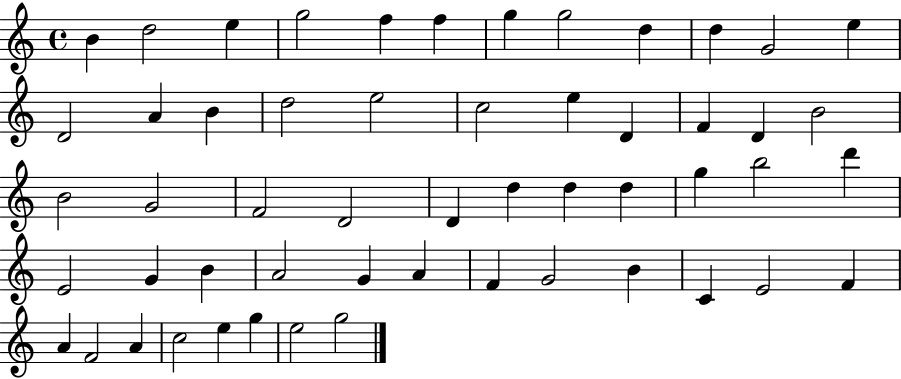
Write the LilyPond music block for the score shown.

{
  \clef treble
  \time 4/4
  \defaultTimeSignature
  \key c \major
  b'4 d''2 e''4 | g''2 f''4 f''4 | g''4 g''2 d''4 | d''4 g'2 e''4 | \break d'2 a'4 b'4 | d''2 e''2 | c''2 e''4 d'4 | f'4 d'4 b'2 | \break b'2 g'2 | f'2 d'2 | d'4 d''4 d''4 d''4 | g''4 b''2 d'''4 | \break e'2 g'4 b'4 | a'2 g'4 a'4 | f'4 g'2 b'4 | c'4 e'2 f'4 | \break a'4 f'2 a'4 | c''2 e''4 g''4 | e''2 g''2 | \bar "|."
}